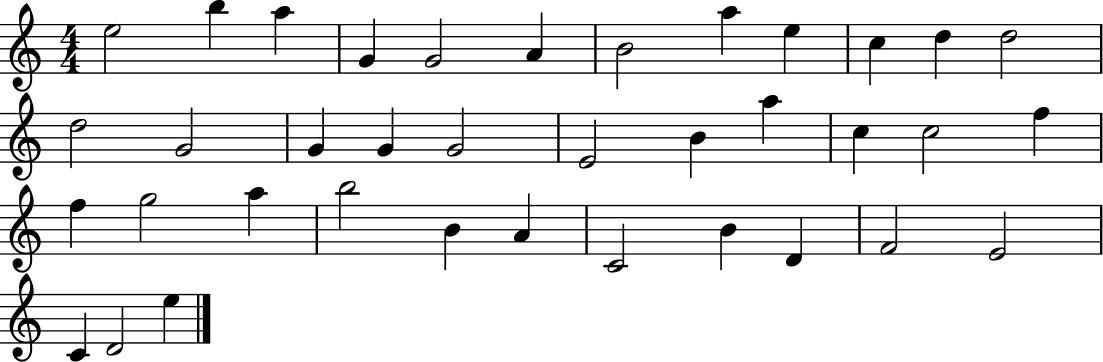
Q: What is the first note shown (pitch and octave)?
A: E5